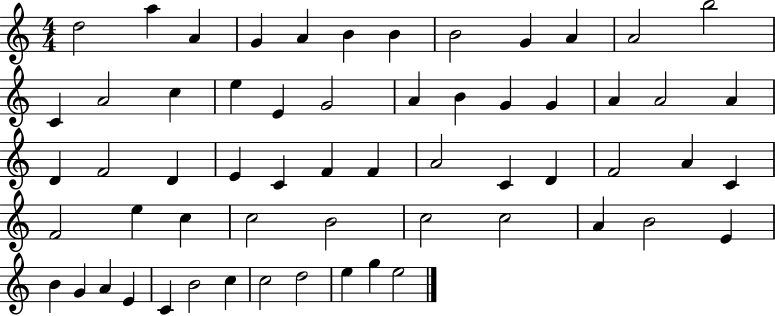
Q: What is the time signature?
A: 4/4